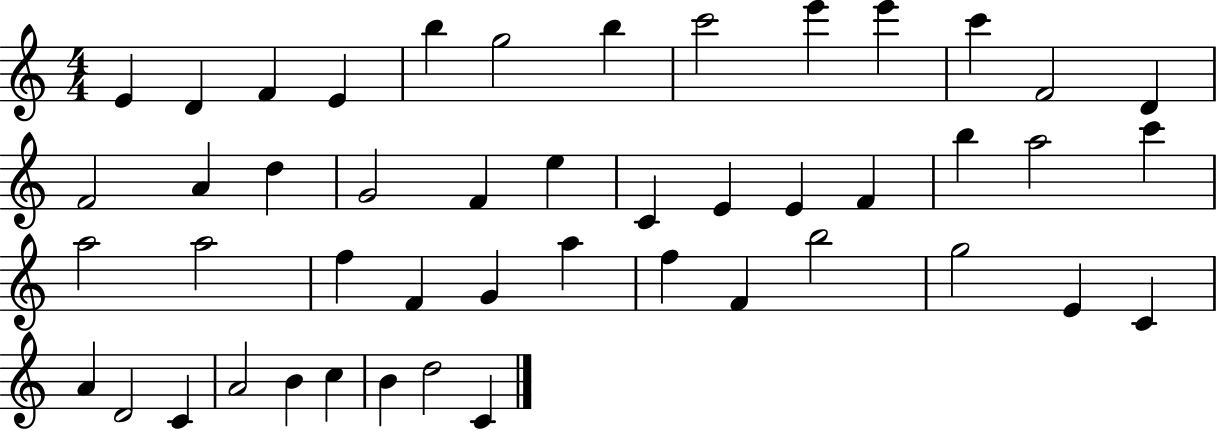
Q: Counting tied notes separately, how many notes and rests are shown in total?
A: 47